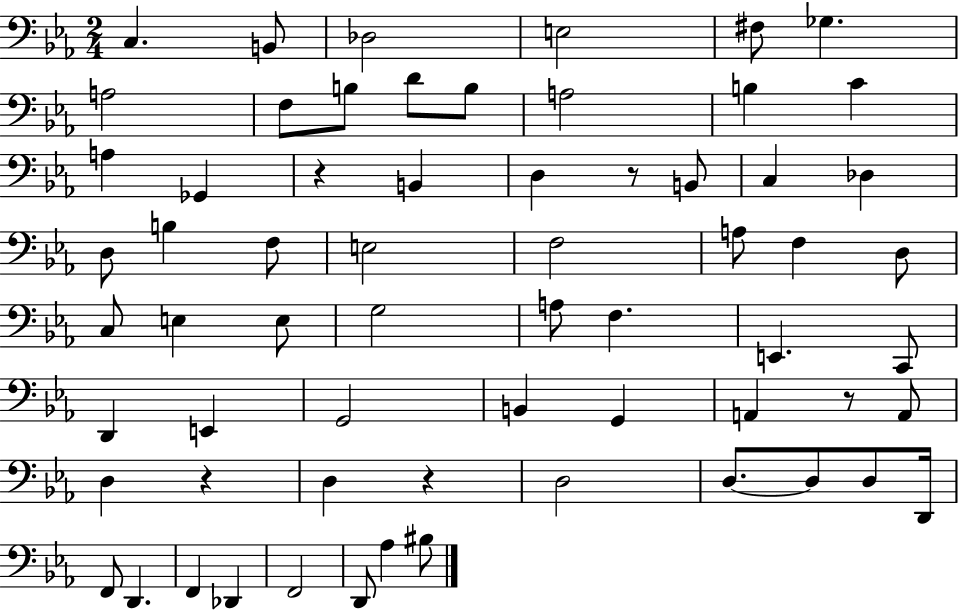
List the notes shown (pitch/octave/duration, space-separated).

C3/q. B2/e Db3/h E3/h F#3/e Gb3/q. A3/h F3/e B3/e D4/e B3/e A3/h B3/q C4/q A3/q Gb2/q R/q B2/q D3/q R/e B2/e C3/q Db3/q D3/e B3/q F3/e E3/h F3/h A3/e F3/q D3/e C3/e E3/q E3/e G3/h A3/e F3/q. E2/q. C2/e D2/q E2/q G2/h B2/q G2/q A2/q R/e A2/e D3/q R/q D3/q R/q D3/h D3/e. D3/e D3/e D2/s F2/e D2/q. F2/q Db2/q F2/h D2/e Ab3/q B#3/e